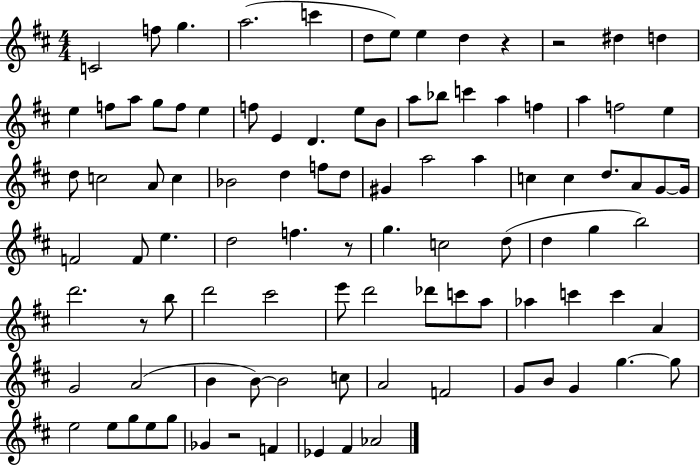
{
  \clef treble
  \numericTimeSignature
  \time 4/4
  \key d \major
  c'2 f''8 g''4. | a''2.( c'''4 | d''8 e''8) e''4 d''4 r4 | r2 dis''4 d''4 | \break e''4 f''8 a''8 g''8 f''8 e''4 | f''8 e'4 d'4. e''8 b'8 | a''8 bes''8 c'''4 a''4 f''4 | a''4 f''2 e''4 | \break d''8 c''2 a'8 c''4 | bes'2 d''4 f''8 d''8 | gis'4 a''2 a''4 | c''4 c''4 d''8. a'8 g'8~ g'16 | \break f'2 f'8 e''4. | d''2 f''4. r8 | g''4. c''2 d''8( | d''4 g''4 b''2) | \break d'''2. r8 b''8 | d'''2 cis'''2 | e'''8 d'''2 des'''8 c'''8 a''8 | aes''4 c'''4 c'''4 a'4 | \break g'2 a'2( | b'4 b'8~) b'2 c''8 | a'2 f'2 | g'8 b'8 g'4 g''4.~ g''8 | \break e''2 e''8 g''8 e''8 g''8 | ges'4 r2 f'4 | ees'4 fis'4 aes'2 | \bar "|."
}